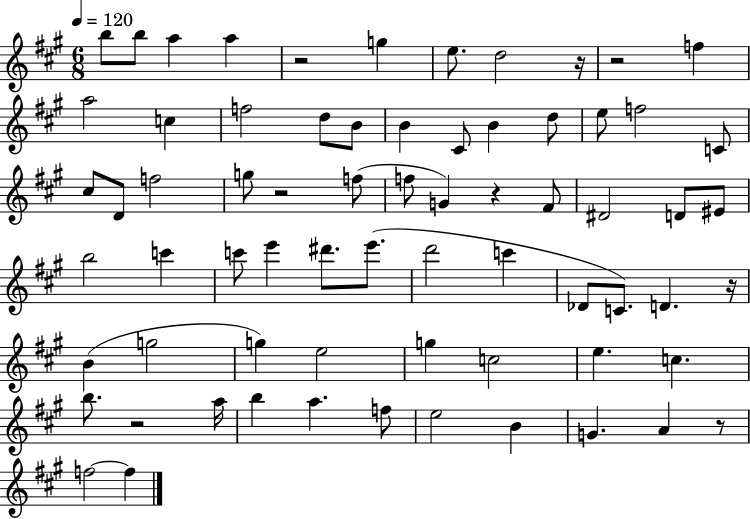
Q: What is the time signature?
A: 6/8